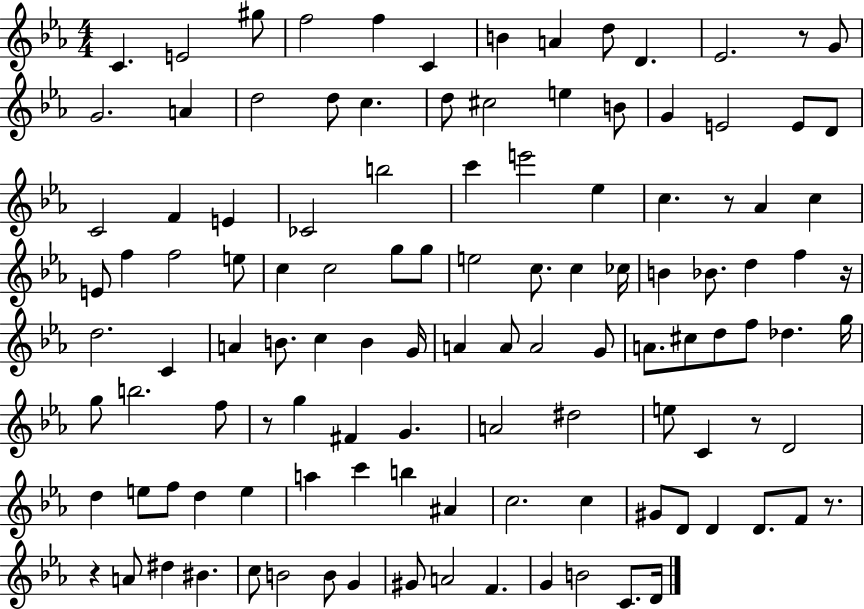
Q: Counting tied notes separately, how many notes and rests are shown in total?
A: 117